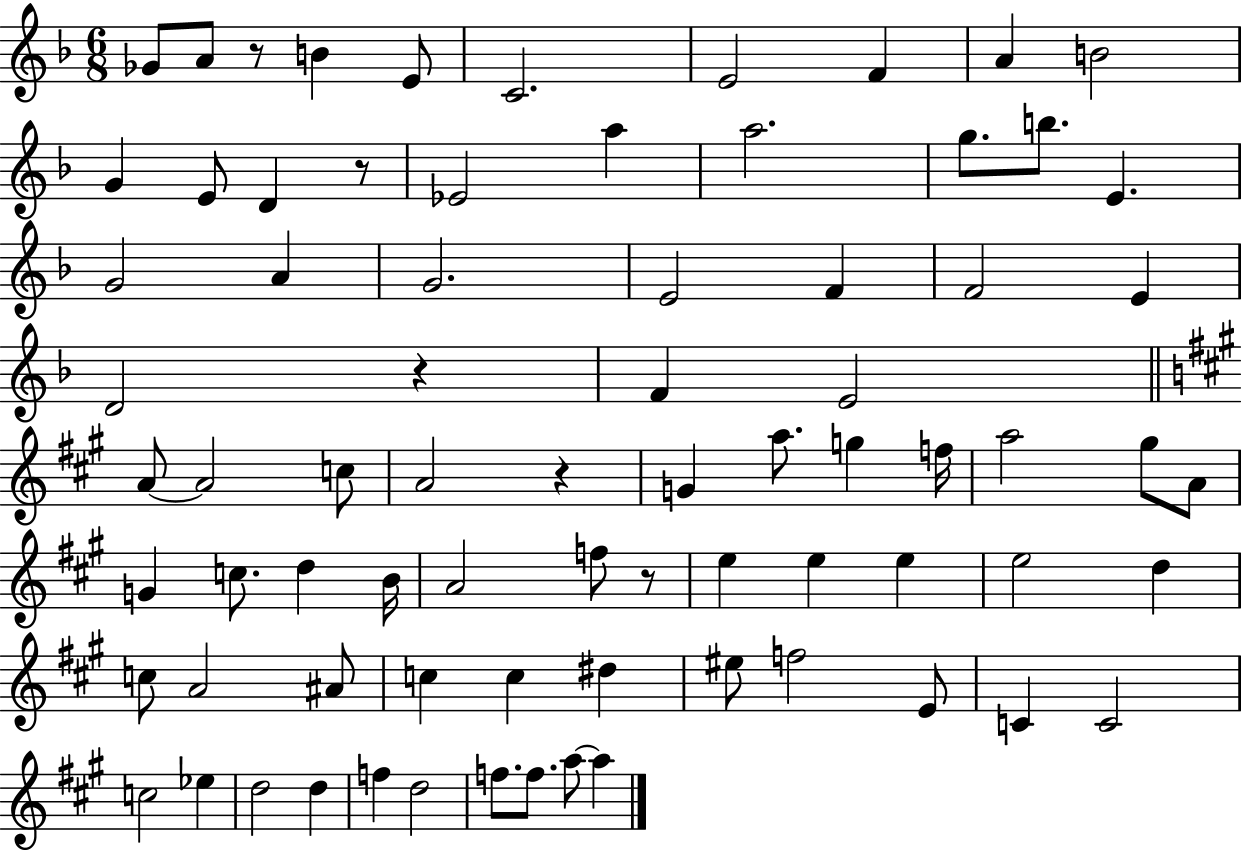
Gb4/e A4/e R/e B4/q E4/e C4/h. E4/h F4/q A4/q B4/h G4/q E4/e D4/q R/e Eb4/h A5/q A5/h. G5/e. B5/e. E4/q. G4/h A4/q G4/h. E4/h F4/q F4/h E4/q D4/h R/q F4/q E4/h A4/e A4/h C5/e A4/h R/q G4/q A5/e. G5/q F5/s A5/h G#5/e A4/e G4/q C5/e. D5/q B4/s A4/h F5/e R/e E5/q E5/q E5/q E5/h D5/q C5/e A4/h A#4/e C5/q C5/q D#5/q E#5/e F5/h E4/e C4/q C4/h C5/h Eb5/q D5/h D5/q F5/q D5/h F5/e. F5/e. A5/e A5/q